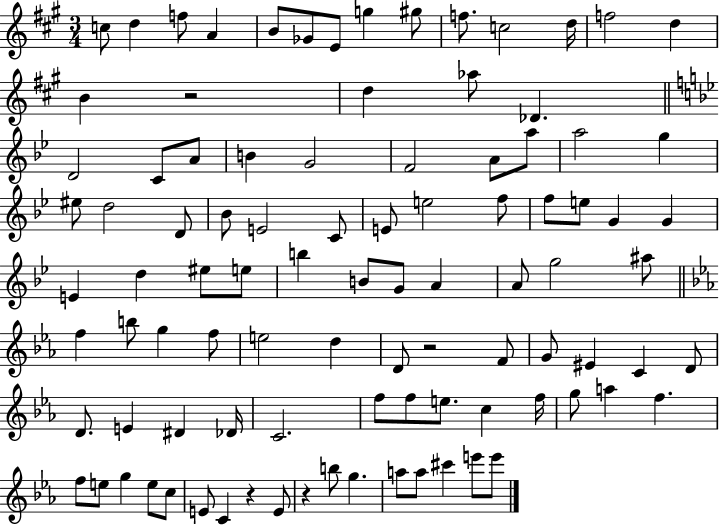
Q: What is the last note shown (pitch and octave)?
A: E6